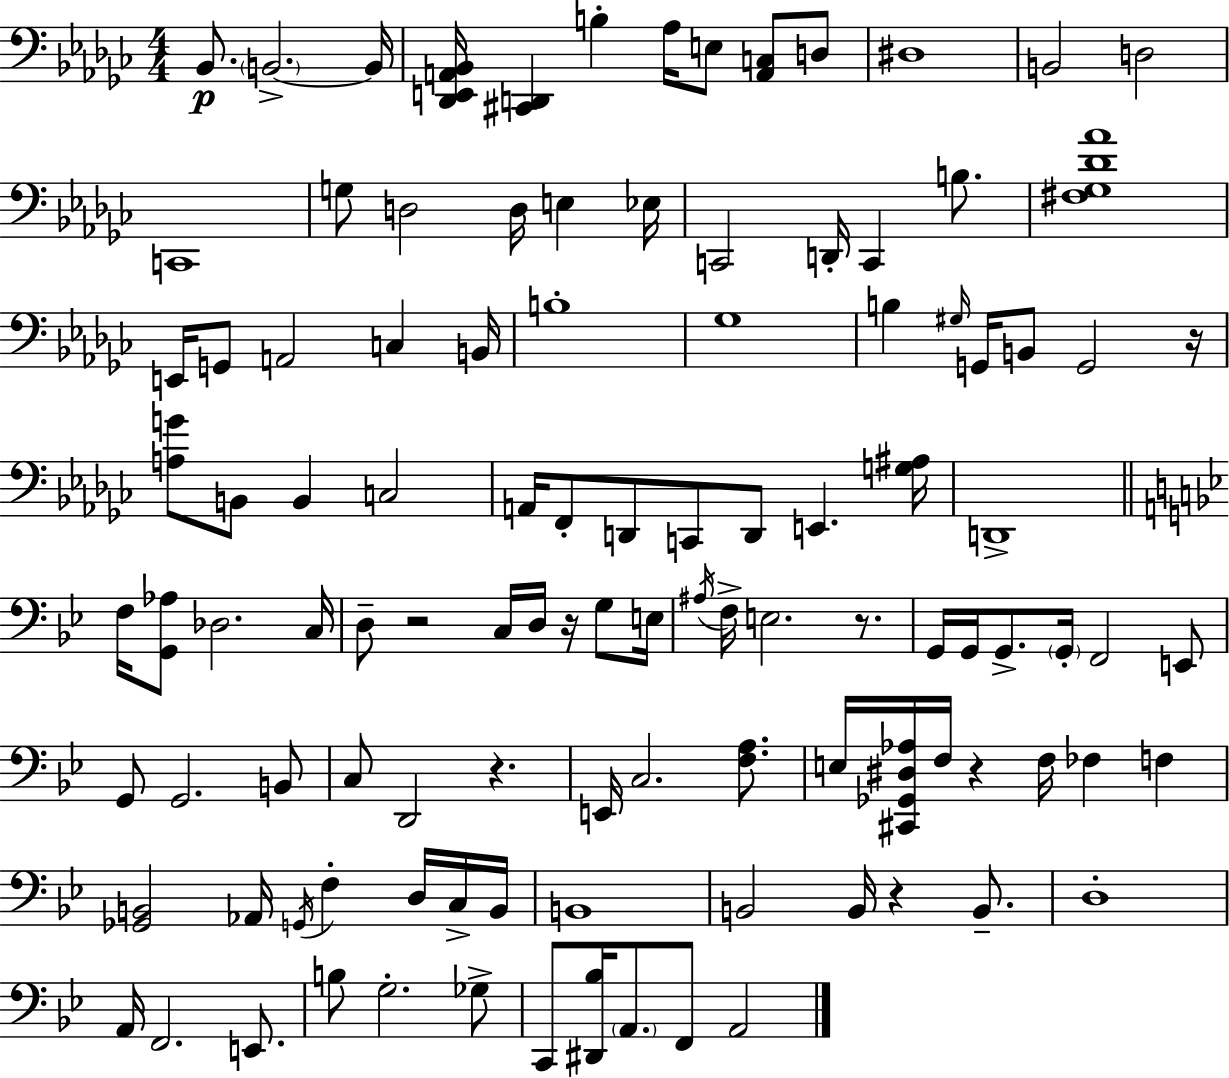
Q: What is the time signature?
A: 4/4